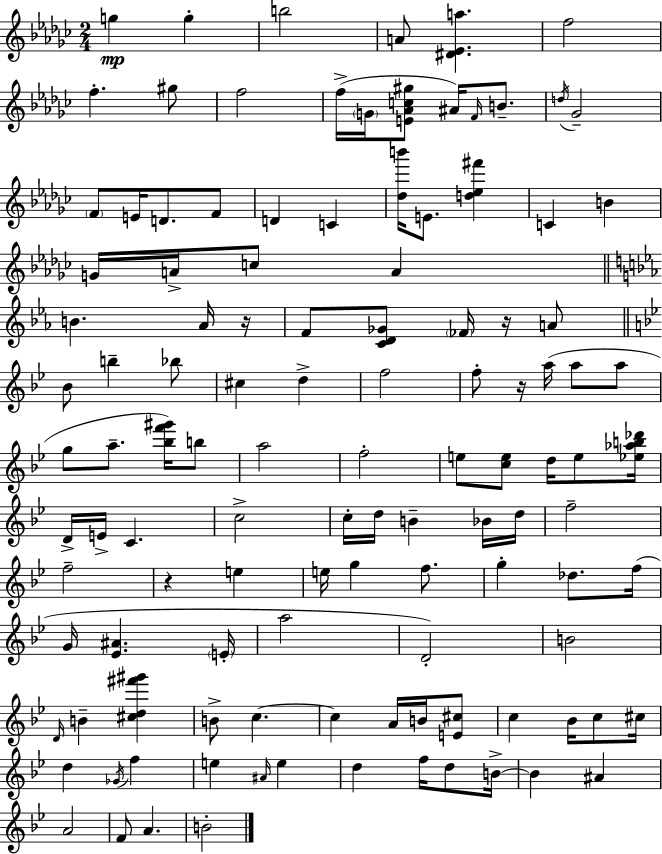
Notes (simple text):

G5/q G5/q B5/h A4/e [D#4,Eb4,A5]/q. F5/h F5/q. G#5/e F5/h F5/s G4/s [E4,Ab4,C5,G#5]/e A#4/s {F4/s} B4/e. {D5/s} Gb4/h F4/e E4/s D4/e. F4/e D4/q C4/q [Db5,B6]/s E4/e. [D5,Eb5,F#6]/q C4/q B4/q G4/s A4/s C5/e A4/q B4/q. Ab4/s R/s F4/e [C4,D4,Gb4]/e Fb4/s R/s A4/e Bb4/e B5/q Bb5/e C#5/q D5/q F5/h F5/e R/s A5/s A5/e A5/e G5/e A5/e. [Bb5,F6,G#6]/s B5/e A5/h F5/h E5/e [C5,E5]/e D5/s E5/e [Eb5,Ab5,B5,Db6]/s D4/s E4/s C4/q. C5/h C5/s D5/s B4/q Bb4/s D5/s F5/h F5/h R/q E5/q E5/s G5/q F5/e. G5/q Db5/e. F5/s G4/s [Eb4,A#4]/q. E4/s A5/h D4/h B4/h {D4/s} B4/q [C#5,D5,F#6,G#6]/q B4/e C5/q. C5/q A4/s B4/s [E4,C#5]/e C5/q Bb4/s C5/e C#5/s D5/q {Gb4/s} F5/q E5/q {A#4/s} E5/q D5/q F5/s D5/e B4/s B4/q A#4/q A4/h F4/e A4/q. B4/h